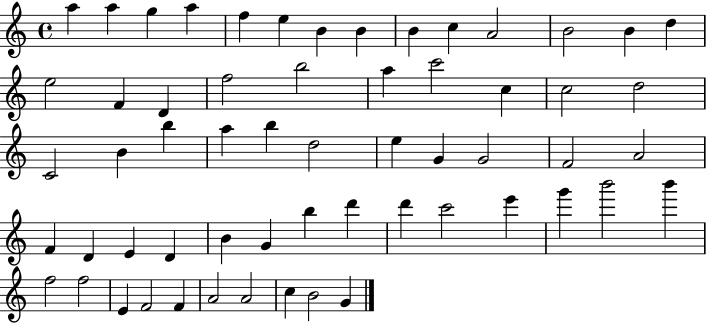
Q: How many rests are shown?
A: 0